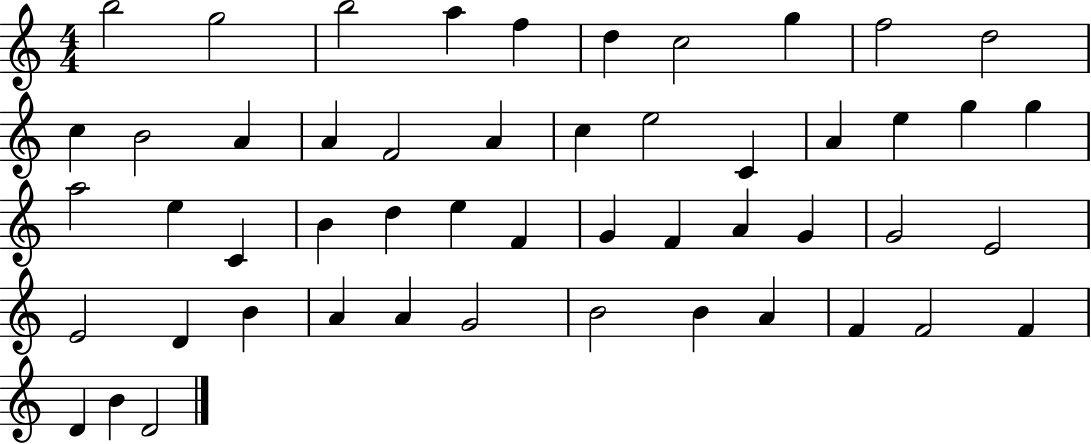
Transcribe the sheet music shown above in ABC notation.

X:1
T:
M:4/4
L:1/8
K:C
b4 g4 | b4 a2 f2 | d2 c4 g2 | f4 d4 |
c2 B4 A2 | A2 F4 A2 | c2 e4 C2 | A2 e2 g2 g2 |
a4 e2 C2 | B2 d2 e2 F2 | G2 F2 A2 G2 | G4 E4 |
E4 D2 B2 | A2 A2 G4 | B4 B2 A2 | F2 F4 F2 |
D2 B2 D4 |]